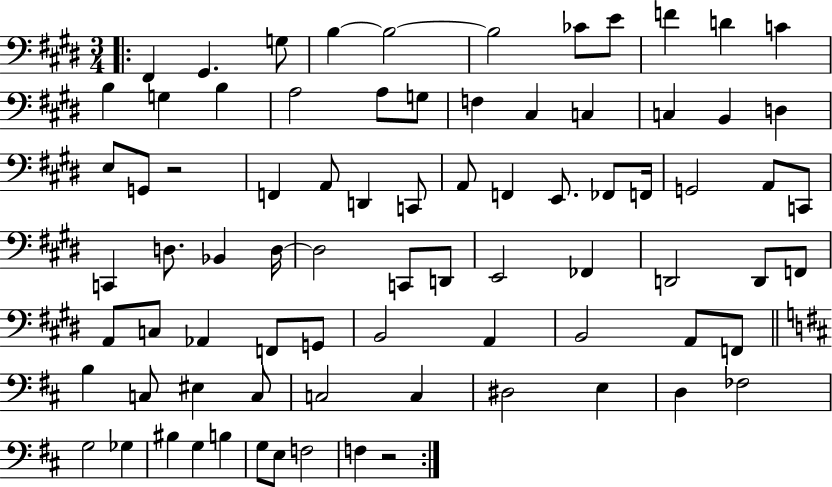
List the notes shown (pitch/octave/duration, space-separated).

F#2/q G#2/q. G3/e B3/q B3/h B3/h Cb4/e E4/e F4/q D4/q C4/q B3/q G3/q B3/q A3/h A3/e G3/e F3/q C#3/q C3/q C3/q B2/q D3/q E3/e G2/e R/h F2/q A2/e D2/q C2/e A2/e F2/q E2/e. Fb2/e F2/s G2/h A2/e C2/e C2/q D3/e. Bb2/q D3/s D3/h C2/e D2/e E2/h Fb2/q D2/h D2/e F2/e A2/e C3/e Ab2/q F2/e G2/e B2/h A2/q B2/h A2/e F2/e B3/q C3/e E#3/q C3/e C3/h C3/q D#3/h E3/q D3/q Fb3/h G3/h Gb3/q B#3/q G3/q B3/q G3/e E3/e F3/h F3/q R/h